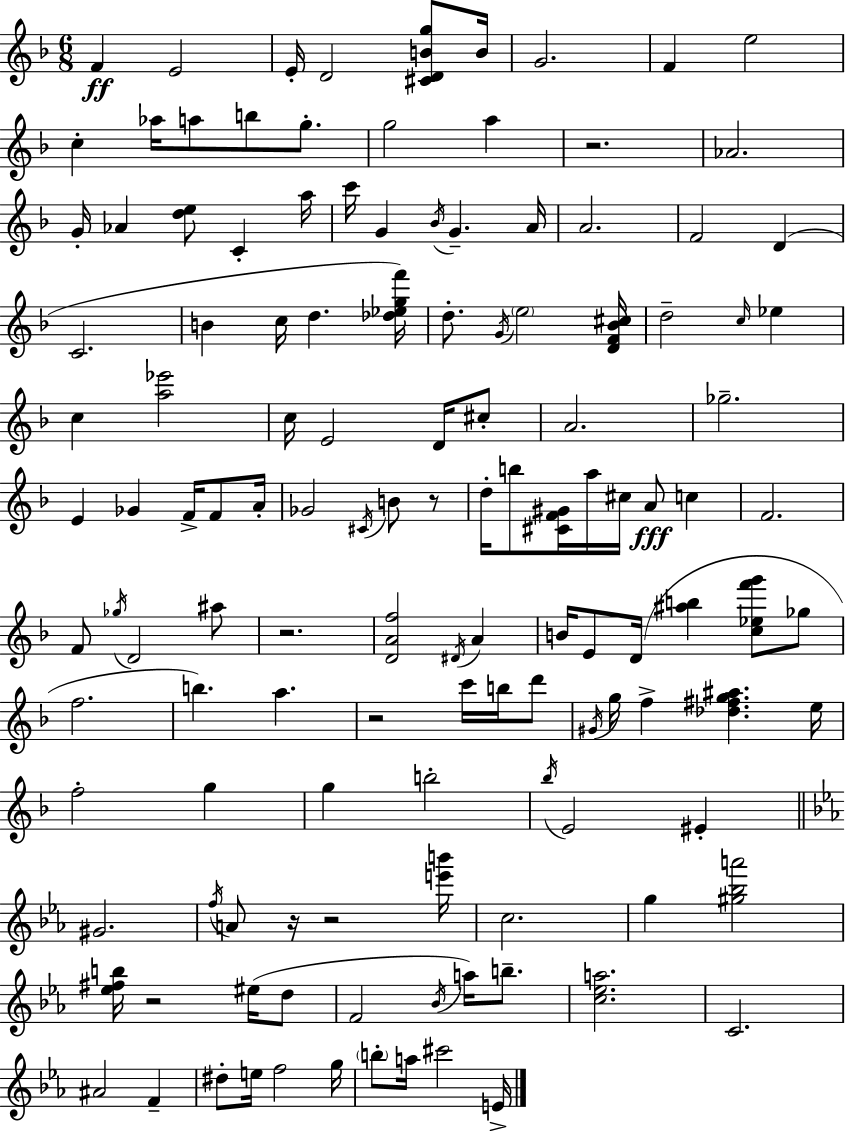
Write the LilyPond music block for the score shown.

{
  \clef treble
  \numericTimeSignature
  \time 6/8
  \key d \minor
  f'4\ff e'2 | e'16-. d'2 <cis' d' b' g''>8 b'16 | g'2. | f'4 e''2 | \break c''4-. aes''16 a''8 b''8 g''8.-. | g''2 a''4 | r2. | aes'2. | \break g'16-. aes'4 <d'' e''>8 c'4-. a''16 | c'''16 g'4 \acciaccatura { bes'16 } g'4.-- a'16 | a'2. | f'2 d'4( | \break c'2. | b'4 c''16 d''4. <des'' ees'' g'' f'''>16) | d''8.-. \acciaccatura { g'16 } \parenthesize e''2 <d' f' bes' cis''>16 | d''2-- \grace { c''16 } ees''4 | \break c''4 <a'' ees'''>2 | c''16 e'2 d'16 cis''8-. | a'2. | ges''2.-- | \break e'4 ges'4 f'16-> f'8 a'16-. | ges'2 \acciaccatura { cis'16 } b'8 r8 | d''16-. b''8 <cis' f' gis'>16 a''16 cis''16 a'8\fff c''4 | f'2. | \break f'8 \acciaccatura { ges''16 } d'2 ais''8 | r2. | <d' a' f''>2 \acciaccatura { dis'16 } a'4 | b'16 e'8 d'16( <ais'' b''>4 <c'' ees'' f''' g'''>8 ges''8 | \break f''2. | b''4.) a''4. | r2 c'''16 b''16 d'''8 | \acciaccatura { gis'16 } g''16 f''4-> <des'' fis'' g'' ais''>4. e''16 | \break f''2-. g''4 | g''4 b''2-. | \acciaccatura { bes''16 } e'2 eis'4-. | \bar "||" \break \key c \minor gis'2. | \acciaccatura { f''16 } a'8 r16 r2 <e''' b'''>16 | c''2. | g''4 <gis'' bes'' a'''>2 | \break <ees'' fis'' b''>16 r2 eis''16( d''8 | f'2 \acciaccatura { bes'16 } a''16) b''8.-- | <c'' ees'' a''>2. | c'2. | \break ais'2 f'4-- | dis''8-. e''16 f''2 g''16 | \parenthesize b''8-. a''16 cis'''2 e'16-> | \bar "|."
}